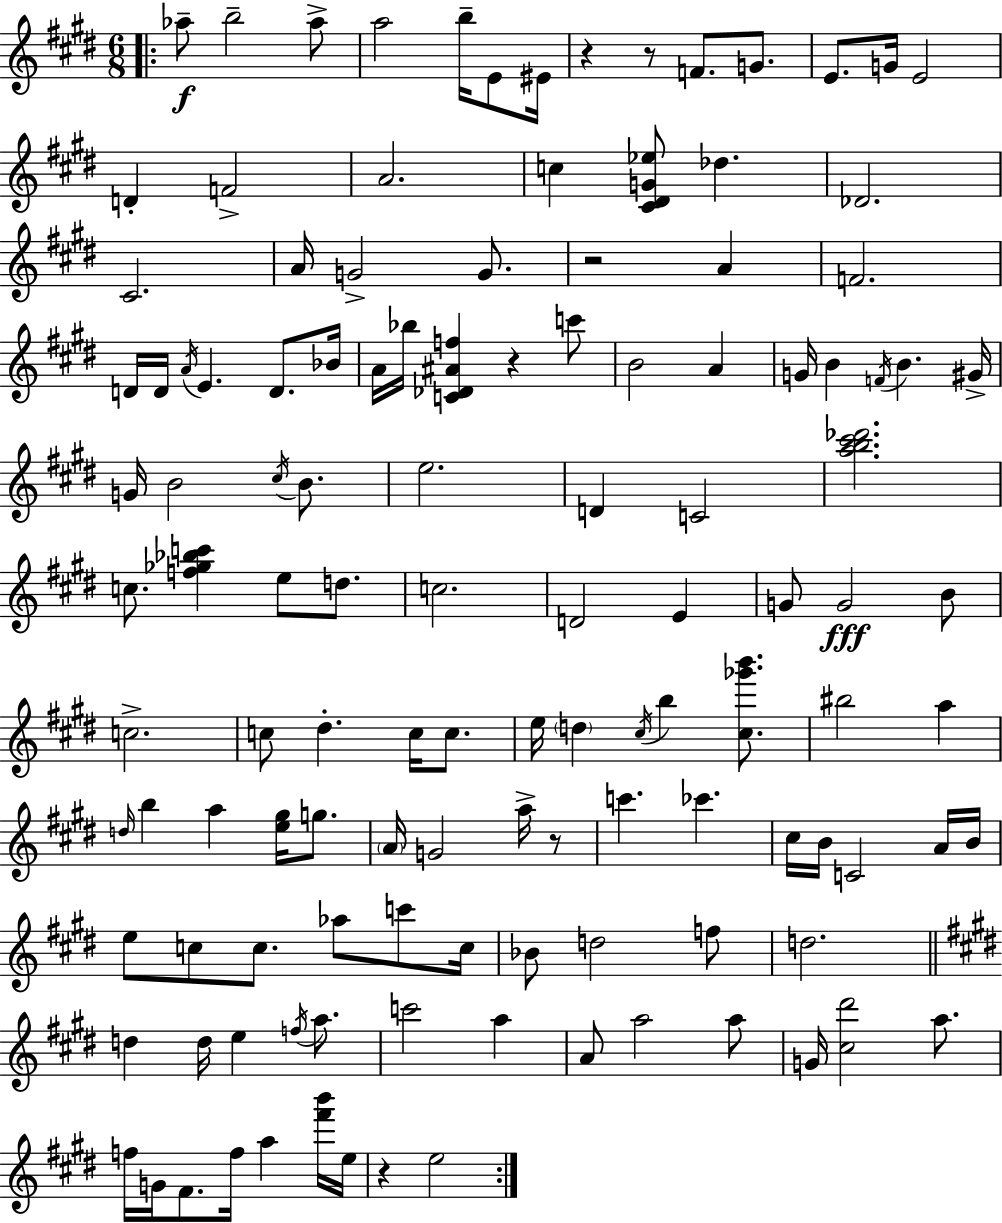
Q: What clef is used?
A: treble